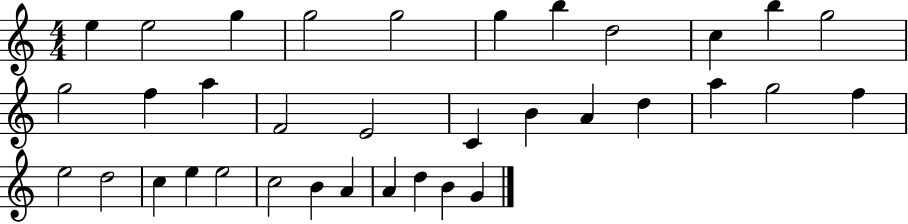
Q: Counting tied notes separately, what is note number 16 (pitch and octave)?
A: E4